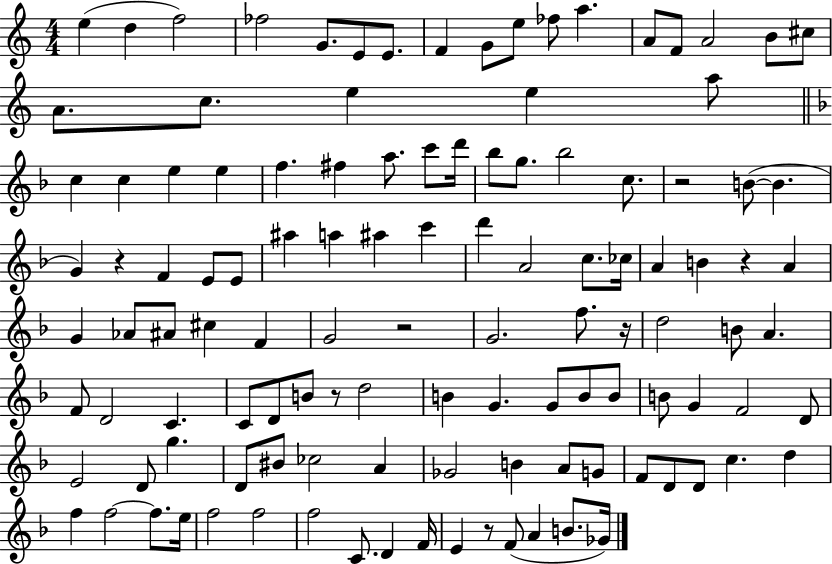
{
  \clef treble
  \numericTimeSignature
  \time 4/4
  \key c \major
  e''4( d''4 f''2) | fes''2 g'8. e'8 e'8. | f'4 g'8 e''8 fes''8 a''4. | a'8 f'8 a'2 b'8 cis''8 | \break a'8. c''8. e''4 e''4 a''8 | \bar "||" \break \key d \minor c''4 c''4 e''4 e''4 | f''4. fis''4 a''8. c'''8 d'''16 | bes''8 g''8. bes''2 c''8. | r2 b'8~( b'4. | \break g'4) r4 f'4 e'8 e'8 | ais''4 a''4 ais''4 c'''4 | d'''4 a'2 c''8. ces''16 | a'4 b'4 r4 a'4 | \break g'4 aes'8 ais'8 cis''4 f'4 | g'2 r2 | g'2. f''8. r16 | d''2 b'8 a'4. | \break f'8 d'2 c'4. | c'8 d'8 b'8 r8 d''2 | b'4 g'4. g'8 b'8 b'8 | b'8 g'4 f'2 d'8 | \break e'2 d'8 g''4. | d'8 bis'8 ces''2 a'4 | ges'2 b'4 a'8 g'8 | f'8 d'8 d'8 c''4. d''4 | \break f''4 f''2~ f''8. e''16 | f''2 f''2 | f''2 c'8. d'4 f'16 | e'4 r8 f'8( a'4 b'8. ges'16) | \break \bar "|."
}